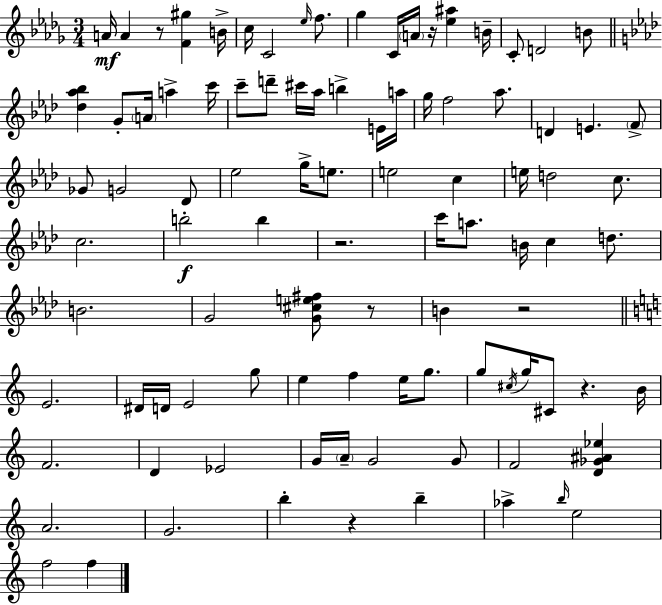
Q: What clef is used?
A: treble